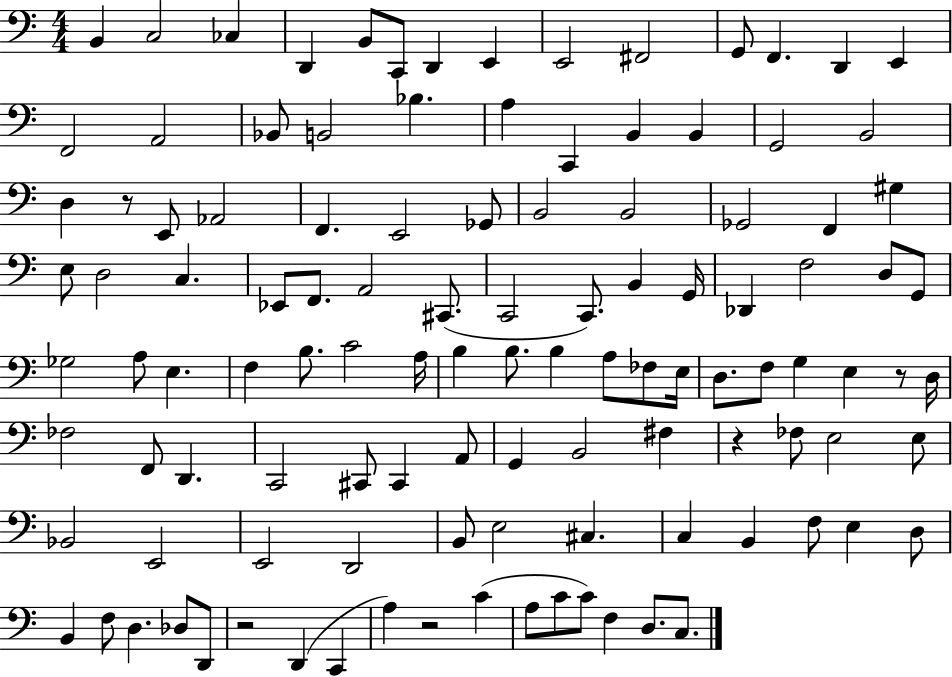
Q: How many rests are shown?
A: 5